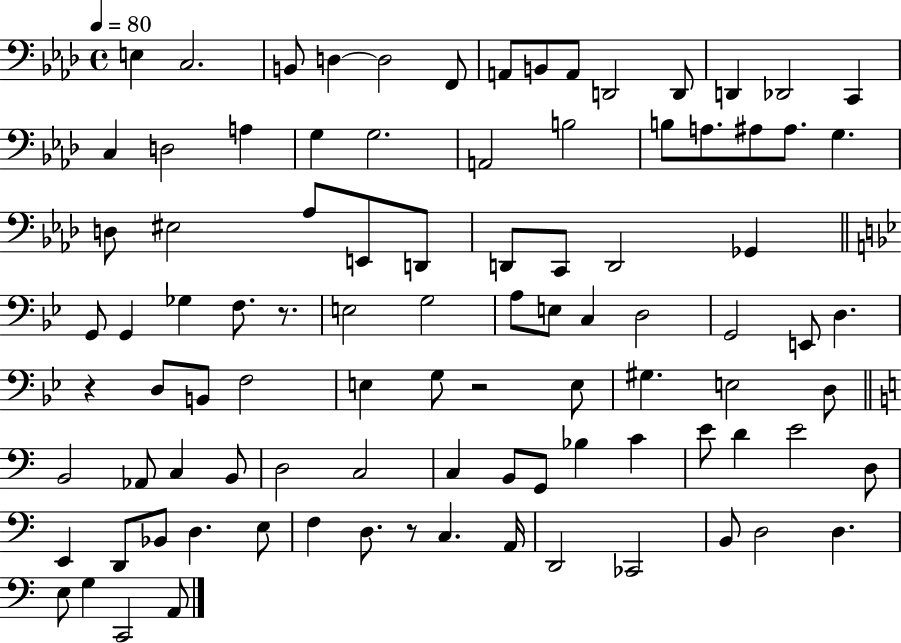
X:1
T:
M:C
L:1/8
Q:1/4=80
K:Ab clef=bass
=E,2 C,6 | =B,, =D,2- =D,4 F,, | =A,, =B,, =A,, =D,,4 =D,, | =D,,2 _D,,4 C,,2 |
C,2 =D,4 =A,2 | G,2 G,6 | =A,,4 =B,4 | =B, =A,3/2 ^A, ^A,3/2 G,3 |
=D, ^E,4 A, =E,, =D,, | =D,, C,, =D,,4 _G,,2 ||
K:Bb clef=bass
G,, G,,2 _G,2 F,3/2 z3/2 | =E,4 G,4 | A, =E, C,2 D,4 | G,,4 =E,, D,3 |
z2 D, =B,, F,4 | =E,2 G, z4 =E, | ^G,3 =E,4 D, ||
K:C clef=bass
B,,4 _A,, C,2 B,, | D,4 C,4 | C,2 B,, G,, _B,2 C2 | E D2 E4 D, |
E,,2 D,, _B,, D,3 E, | F,2 D,3/2 z C,3 A,,/2 | D,,4 _C,,4 | B,, D,4 D,3 |
E, G,2 C,,4 A,, |]